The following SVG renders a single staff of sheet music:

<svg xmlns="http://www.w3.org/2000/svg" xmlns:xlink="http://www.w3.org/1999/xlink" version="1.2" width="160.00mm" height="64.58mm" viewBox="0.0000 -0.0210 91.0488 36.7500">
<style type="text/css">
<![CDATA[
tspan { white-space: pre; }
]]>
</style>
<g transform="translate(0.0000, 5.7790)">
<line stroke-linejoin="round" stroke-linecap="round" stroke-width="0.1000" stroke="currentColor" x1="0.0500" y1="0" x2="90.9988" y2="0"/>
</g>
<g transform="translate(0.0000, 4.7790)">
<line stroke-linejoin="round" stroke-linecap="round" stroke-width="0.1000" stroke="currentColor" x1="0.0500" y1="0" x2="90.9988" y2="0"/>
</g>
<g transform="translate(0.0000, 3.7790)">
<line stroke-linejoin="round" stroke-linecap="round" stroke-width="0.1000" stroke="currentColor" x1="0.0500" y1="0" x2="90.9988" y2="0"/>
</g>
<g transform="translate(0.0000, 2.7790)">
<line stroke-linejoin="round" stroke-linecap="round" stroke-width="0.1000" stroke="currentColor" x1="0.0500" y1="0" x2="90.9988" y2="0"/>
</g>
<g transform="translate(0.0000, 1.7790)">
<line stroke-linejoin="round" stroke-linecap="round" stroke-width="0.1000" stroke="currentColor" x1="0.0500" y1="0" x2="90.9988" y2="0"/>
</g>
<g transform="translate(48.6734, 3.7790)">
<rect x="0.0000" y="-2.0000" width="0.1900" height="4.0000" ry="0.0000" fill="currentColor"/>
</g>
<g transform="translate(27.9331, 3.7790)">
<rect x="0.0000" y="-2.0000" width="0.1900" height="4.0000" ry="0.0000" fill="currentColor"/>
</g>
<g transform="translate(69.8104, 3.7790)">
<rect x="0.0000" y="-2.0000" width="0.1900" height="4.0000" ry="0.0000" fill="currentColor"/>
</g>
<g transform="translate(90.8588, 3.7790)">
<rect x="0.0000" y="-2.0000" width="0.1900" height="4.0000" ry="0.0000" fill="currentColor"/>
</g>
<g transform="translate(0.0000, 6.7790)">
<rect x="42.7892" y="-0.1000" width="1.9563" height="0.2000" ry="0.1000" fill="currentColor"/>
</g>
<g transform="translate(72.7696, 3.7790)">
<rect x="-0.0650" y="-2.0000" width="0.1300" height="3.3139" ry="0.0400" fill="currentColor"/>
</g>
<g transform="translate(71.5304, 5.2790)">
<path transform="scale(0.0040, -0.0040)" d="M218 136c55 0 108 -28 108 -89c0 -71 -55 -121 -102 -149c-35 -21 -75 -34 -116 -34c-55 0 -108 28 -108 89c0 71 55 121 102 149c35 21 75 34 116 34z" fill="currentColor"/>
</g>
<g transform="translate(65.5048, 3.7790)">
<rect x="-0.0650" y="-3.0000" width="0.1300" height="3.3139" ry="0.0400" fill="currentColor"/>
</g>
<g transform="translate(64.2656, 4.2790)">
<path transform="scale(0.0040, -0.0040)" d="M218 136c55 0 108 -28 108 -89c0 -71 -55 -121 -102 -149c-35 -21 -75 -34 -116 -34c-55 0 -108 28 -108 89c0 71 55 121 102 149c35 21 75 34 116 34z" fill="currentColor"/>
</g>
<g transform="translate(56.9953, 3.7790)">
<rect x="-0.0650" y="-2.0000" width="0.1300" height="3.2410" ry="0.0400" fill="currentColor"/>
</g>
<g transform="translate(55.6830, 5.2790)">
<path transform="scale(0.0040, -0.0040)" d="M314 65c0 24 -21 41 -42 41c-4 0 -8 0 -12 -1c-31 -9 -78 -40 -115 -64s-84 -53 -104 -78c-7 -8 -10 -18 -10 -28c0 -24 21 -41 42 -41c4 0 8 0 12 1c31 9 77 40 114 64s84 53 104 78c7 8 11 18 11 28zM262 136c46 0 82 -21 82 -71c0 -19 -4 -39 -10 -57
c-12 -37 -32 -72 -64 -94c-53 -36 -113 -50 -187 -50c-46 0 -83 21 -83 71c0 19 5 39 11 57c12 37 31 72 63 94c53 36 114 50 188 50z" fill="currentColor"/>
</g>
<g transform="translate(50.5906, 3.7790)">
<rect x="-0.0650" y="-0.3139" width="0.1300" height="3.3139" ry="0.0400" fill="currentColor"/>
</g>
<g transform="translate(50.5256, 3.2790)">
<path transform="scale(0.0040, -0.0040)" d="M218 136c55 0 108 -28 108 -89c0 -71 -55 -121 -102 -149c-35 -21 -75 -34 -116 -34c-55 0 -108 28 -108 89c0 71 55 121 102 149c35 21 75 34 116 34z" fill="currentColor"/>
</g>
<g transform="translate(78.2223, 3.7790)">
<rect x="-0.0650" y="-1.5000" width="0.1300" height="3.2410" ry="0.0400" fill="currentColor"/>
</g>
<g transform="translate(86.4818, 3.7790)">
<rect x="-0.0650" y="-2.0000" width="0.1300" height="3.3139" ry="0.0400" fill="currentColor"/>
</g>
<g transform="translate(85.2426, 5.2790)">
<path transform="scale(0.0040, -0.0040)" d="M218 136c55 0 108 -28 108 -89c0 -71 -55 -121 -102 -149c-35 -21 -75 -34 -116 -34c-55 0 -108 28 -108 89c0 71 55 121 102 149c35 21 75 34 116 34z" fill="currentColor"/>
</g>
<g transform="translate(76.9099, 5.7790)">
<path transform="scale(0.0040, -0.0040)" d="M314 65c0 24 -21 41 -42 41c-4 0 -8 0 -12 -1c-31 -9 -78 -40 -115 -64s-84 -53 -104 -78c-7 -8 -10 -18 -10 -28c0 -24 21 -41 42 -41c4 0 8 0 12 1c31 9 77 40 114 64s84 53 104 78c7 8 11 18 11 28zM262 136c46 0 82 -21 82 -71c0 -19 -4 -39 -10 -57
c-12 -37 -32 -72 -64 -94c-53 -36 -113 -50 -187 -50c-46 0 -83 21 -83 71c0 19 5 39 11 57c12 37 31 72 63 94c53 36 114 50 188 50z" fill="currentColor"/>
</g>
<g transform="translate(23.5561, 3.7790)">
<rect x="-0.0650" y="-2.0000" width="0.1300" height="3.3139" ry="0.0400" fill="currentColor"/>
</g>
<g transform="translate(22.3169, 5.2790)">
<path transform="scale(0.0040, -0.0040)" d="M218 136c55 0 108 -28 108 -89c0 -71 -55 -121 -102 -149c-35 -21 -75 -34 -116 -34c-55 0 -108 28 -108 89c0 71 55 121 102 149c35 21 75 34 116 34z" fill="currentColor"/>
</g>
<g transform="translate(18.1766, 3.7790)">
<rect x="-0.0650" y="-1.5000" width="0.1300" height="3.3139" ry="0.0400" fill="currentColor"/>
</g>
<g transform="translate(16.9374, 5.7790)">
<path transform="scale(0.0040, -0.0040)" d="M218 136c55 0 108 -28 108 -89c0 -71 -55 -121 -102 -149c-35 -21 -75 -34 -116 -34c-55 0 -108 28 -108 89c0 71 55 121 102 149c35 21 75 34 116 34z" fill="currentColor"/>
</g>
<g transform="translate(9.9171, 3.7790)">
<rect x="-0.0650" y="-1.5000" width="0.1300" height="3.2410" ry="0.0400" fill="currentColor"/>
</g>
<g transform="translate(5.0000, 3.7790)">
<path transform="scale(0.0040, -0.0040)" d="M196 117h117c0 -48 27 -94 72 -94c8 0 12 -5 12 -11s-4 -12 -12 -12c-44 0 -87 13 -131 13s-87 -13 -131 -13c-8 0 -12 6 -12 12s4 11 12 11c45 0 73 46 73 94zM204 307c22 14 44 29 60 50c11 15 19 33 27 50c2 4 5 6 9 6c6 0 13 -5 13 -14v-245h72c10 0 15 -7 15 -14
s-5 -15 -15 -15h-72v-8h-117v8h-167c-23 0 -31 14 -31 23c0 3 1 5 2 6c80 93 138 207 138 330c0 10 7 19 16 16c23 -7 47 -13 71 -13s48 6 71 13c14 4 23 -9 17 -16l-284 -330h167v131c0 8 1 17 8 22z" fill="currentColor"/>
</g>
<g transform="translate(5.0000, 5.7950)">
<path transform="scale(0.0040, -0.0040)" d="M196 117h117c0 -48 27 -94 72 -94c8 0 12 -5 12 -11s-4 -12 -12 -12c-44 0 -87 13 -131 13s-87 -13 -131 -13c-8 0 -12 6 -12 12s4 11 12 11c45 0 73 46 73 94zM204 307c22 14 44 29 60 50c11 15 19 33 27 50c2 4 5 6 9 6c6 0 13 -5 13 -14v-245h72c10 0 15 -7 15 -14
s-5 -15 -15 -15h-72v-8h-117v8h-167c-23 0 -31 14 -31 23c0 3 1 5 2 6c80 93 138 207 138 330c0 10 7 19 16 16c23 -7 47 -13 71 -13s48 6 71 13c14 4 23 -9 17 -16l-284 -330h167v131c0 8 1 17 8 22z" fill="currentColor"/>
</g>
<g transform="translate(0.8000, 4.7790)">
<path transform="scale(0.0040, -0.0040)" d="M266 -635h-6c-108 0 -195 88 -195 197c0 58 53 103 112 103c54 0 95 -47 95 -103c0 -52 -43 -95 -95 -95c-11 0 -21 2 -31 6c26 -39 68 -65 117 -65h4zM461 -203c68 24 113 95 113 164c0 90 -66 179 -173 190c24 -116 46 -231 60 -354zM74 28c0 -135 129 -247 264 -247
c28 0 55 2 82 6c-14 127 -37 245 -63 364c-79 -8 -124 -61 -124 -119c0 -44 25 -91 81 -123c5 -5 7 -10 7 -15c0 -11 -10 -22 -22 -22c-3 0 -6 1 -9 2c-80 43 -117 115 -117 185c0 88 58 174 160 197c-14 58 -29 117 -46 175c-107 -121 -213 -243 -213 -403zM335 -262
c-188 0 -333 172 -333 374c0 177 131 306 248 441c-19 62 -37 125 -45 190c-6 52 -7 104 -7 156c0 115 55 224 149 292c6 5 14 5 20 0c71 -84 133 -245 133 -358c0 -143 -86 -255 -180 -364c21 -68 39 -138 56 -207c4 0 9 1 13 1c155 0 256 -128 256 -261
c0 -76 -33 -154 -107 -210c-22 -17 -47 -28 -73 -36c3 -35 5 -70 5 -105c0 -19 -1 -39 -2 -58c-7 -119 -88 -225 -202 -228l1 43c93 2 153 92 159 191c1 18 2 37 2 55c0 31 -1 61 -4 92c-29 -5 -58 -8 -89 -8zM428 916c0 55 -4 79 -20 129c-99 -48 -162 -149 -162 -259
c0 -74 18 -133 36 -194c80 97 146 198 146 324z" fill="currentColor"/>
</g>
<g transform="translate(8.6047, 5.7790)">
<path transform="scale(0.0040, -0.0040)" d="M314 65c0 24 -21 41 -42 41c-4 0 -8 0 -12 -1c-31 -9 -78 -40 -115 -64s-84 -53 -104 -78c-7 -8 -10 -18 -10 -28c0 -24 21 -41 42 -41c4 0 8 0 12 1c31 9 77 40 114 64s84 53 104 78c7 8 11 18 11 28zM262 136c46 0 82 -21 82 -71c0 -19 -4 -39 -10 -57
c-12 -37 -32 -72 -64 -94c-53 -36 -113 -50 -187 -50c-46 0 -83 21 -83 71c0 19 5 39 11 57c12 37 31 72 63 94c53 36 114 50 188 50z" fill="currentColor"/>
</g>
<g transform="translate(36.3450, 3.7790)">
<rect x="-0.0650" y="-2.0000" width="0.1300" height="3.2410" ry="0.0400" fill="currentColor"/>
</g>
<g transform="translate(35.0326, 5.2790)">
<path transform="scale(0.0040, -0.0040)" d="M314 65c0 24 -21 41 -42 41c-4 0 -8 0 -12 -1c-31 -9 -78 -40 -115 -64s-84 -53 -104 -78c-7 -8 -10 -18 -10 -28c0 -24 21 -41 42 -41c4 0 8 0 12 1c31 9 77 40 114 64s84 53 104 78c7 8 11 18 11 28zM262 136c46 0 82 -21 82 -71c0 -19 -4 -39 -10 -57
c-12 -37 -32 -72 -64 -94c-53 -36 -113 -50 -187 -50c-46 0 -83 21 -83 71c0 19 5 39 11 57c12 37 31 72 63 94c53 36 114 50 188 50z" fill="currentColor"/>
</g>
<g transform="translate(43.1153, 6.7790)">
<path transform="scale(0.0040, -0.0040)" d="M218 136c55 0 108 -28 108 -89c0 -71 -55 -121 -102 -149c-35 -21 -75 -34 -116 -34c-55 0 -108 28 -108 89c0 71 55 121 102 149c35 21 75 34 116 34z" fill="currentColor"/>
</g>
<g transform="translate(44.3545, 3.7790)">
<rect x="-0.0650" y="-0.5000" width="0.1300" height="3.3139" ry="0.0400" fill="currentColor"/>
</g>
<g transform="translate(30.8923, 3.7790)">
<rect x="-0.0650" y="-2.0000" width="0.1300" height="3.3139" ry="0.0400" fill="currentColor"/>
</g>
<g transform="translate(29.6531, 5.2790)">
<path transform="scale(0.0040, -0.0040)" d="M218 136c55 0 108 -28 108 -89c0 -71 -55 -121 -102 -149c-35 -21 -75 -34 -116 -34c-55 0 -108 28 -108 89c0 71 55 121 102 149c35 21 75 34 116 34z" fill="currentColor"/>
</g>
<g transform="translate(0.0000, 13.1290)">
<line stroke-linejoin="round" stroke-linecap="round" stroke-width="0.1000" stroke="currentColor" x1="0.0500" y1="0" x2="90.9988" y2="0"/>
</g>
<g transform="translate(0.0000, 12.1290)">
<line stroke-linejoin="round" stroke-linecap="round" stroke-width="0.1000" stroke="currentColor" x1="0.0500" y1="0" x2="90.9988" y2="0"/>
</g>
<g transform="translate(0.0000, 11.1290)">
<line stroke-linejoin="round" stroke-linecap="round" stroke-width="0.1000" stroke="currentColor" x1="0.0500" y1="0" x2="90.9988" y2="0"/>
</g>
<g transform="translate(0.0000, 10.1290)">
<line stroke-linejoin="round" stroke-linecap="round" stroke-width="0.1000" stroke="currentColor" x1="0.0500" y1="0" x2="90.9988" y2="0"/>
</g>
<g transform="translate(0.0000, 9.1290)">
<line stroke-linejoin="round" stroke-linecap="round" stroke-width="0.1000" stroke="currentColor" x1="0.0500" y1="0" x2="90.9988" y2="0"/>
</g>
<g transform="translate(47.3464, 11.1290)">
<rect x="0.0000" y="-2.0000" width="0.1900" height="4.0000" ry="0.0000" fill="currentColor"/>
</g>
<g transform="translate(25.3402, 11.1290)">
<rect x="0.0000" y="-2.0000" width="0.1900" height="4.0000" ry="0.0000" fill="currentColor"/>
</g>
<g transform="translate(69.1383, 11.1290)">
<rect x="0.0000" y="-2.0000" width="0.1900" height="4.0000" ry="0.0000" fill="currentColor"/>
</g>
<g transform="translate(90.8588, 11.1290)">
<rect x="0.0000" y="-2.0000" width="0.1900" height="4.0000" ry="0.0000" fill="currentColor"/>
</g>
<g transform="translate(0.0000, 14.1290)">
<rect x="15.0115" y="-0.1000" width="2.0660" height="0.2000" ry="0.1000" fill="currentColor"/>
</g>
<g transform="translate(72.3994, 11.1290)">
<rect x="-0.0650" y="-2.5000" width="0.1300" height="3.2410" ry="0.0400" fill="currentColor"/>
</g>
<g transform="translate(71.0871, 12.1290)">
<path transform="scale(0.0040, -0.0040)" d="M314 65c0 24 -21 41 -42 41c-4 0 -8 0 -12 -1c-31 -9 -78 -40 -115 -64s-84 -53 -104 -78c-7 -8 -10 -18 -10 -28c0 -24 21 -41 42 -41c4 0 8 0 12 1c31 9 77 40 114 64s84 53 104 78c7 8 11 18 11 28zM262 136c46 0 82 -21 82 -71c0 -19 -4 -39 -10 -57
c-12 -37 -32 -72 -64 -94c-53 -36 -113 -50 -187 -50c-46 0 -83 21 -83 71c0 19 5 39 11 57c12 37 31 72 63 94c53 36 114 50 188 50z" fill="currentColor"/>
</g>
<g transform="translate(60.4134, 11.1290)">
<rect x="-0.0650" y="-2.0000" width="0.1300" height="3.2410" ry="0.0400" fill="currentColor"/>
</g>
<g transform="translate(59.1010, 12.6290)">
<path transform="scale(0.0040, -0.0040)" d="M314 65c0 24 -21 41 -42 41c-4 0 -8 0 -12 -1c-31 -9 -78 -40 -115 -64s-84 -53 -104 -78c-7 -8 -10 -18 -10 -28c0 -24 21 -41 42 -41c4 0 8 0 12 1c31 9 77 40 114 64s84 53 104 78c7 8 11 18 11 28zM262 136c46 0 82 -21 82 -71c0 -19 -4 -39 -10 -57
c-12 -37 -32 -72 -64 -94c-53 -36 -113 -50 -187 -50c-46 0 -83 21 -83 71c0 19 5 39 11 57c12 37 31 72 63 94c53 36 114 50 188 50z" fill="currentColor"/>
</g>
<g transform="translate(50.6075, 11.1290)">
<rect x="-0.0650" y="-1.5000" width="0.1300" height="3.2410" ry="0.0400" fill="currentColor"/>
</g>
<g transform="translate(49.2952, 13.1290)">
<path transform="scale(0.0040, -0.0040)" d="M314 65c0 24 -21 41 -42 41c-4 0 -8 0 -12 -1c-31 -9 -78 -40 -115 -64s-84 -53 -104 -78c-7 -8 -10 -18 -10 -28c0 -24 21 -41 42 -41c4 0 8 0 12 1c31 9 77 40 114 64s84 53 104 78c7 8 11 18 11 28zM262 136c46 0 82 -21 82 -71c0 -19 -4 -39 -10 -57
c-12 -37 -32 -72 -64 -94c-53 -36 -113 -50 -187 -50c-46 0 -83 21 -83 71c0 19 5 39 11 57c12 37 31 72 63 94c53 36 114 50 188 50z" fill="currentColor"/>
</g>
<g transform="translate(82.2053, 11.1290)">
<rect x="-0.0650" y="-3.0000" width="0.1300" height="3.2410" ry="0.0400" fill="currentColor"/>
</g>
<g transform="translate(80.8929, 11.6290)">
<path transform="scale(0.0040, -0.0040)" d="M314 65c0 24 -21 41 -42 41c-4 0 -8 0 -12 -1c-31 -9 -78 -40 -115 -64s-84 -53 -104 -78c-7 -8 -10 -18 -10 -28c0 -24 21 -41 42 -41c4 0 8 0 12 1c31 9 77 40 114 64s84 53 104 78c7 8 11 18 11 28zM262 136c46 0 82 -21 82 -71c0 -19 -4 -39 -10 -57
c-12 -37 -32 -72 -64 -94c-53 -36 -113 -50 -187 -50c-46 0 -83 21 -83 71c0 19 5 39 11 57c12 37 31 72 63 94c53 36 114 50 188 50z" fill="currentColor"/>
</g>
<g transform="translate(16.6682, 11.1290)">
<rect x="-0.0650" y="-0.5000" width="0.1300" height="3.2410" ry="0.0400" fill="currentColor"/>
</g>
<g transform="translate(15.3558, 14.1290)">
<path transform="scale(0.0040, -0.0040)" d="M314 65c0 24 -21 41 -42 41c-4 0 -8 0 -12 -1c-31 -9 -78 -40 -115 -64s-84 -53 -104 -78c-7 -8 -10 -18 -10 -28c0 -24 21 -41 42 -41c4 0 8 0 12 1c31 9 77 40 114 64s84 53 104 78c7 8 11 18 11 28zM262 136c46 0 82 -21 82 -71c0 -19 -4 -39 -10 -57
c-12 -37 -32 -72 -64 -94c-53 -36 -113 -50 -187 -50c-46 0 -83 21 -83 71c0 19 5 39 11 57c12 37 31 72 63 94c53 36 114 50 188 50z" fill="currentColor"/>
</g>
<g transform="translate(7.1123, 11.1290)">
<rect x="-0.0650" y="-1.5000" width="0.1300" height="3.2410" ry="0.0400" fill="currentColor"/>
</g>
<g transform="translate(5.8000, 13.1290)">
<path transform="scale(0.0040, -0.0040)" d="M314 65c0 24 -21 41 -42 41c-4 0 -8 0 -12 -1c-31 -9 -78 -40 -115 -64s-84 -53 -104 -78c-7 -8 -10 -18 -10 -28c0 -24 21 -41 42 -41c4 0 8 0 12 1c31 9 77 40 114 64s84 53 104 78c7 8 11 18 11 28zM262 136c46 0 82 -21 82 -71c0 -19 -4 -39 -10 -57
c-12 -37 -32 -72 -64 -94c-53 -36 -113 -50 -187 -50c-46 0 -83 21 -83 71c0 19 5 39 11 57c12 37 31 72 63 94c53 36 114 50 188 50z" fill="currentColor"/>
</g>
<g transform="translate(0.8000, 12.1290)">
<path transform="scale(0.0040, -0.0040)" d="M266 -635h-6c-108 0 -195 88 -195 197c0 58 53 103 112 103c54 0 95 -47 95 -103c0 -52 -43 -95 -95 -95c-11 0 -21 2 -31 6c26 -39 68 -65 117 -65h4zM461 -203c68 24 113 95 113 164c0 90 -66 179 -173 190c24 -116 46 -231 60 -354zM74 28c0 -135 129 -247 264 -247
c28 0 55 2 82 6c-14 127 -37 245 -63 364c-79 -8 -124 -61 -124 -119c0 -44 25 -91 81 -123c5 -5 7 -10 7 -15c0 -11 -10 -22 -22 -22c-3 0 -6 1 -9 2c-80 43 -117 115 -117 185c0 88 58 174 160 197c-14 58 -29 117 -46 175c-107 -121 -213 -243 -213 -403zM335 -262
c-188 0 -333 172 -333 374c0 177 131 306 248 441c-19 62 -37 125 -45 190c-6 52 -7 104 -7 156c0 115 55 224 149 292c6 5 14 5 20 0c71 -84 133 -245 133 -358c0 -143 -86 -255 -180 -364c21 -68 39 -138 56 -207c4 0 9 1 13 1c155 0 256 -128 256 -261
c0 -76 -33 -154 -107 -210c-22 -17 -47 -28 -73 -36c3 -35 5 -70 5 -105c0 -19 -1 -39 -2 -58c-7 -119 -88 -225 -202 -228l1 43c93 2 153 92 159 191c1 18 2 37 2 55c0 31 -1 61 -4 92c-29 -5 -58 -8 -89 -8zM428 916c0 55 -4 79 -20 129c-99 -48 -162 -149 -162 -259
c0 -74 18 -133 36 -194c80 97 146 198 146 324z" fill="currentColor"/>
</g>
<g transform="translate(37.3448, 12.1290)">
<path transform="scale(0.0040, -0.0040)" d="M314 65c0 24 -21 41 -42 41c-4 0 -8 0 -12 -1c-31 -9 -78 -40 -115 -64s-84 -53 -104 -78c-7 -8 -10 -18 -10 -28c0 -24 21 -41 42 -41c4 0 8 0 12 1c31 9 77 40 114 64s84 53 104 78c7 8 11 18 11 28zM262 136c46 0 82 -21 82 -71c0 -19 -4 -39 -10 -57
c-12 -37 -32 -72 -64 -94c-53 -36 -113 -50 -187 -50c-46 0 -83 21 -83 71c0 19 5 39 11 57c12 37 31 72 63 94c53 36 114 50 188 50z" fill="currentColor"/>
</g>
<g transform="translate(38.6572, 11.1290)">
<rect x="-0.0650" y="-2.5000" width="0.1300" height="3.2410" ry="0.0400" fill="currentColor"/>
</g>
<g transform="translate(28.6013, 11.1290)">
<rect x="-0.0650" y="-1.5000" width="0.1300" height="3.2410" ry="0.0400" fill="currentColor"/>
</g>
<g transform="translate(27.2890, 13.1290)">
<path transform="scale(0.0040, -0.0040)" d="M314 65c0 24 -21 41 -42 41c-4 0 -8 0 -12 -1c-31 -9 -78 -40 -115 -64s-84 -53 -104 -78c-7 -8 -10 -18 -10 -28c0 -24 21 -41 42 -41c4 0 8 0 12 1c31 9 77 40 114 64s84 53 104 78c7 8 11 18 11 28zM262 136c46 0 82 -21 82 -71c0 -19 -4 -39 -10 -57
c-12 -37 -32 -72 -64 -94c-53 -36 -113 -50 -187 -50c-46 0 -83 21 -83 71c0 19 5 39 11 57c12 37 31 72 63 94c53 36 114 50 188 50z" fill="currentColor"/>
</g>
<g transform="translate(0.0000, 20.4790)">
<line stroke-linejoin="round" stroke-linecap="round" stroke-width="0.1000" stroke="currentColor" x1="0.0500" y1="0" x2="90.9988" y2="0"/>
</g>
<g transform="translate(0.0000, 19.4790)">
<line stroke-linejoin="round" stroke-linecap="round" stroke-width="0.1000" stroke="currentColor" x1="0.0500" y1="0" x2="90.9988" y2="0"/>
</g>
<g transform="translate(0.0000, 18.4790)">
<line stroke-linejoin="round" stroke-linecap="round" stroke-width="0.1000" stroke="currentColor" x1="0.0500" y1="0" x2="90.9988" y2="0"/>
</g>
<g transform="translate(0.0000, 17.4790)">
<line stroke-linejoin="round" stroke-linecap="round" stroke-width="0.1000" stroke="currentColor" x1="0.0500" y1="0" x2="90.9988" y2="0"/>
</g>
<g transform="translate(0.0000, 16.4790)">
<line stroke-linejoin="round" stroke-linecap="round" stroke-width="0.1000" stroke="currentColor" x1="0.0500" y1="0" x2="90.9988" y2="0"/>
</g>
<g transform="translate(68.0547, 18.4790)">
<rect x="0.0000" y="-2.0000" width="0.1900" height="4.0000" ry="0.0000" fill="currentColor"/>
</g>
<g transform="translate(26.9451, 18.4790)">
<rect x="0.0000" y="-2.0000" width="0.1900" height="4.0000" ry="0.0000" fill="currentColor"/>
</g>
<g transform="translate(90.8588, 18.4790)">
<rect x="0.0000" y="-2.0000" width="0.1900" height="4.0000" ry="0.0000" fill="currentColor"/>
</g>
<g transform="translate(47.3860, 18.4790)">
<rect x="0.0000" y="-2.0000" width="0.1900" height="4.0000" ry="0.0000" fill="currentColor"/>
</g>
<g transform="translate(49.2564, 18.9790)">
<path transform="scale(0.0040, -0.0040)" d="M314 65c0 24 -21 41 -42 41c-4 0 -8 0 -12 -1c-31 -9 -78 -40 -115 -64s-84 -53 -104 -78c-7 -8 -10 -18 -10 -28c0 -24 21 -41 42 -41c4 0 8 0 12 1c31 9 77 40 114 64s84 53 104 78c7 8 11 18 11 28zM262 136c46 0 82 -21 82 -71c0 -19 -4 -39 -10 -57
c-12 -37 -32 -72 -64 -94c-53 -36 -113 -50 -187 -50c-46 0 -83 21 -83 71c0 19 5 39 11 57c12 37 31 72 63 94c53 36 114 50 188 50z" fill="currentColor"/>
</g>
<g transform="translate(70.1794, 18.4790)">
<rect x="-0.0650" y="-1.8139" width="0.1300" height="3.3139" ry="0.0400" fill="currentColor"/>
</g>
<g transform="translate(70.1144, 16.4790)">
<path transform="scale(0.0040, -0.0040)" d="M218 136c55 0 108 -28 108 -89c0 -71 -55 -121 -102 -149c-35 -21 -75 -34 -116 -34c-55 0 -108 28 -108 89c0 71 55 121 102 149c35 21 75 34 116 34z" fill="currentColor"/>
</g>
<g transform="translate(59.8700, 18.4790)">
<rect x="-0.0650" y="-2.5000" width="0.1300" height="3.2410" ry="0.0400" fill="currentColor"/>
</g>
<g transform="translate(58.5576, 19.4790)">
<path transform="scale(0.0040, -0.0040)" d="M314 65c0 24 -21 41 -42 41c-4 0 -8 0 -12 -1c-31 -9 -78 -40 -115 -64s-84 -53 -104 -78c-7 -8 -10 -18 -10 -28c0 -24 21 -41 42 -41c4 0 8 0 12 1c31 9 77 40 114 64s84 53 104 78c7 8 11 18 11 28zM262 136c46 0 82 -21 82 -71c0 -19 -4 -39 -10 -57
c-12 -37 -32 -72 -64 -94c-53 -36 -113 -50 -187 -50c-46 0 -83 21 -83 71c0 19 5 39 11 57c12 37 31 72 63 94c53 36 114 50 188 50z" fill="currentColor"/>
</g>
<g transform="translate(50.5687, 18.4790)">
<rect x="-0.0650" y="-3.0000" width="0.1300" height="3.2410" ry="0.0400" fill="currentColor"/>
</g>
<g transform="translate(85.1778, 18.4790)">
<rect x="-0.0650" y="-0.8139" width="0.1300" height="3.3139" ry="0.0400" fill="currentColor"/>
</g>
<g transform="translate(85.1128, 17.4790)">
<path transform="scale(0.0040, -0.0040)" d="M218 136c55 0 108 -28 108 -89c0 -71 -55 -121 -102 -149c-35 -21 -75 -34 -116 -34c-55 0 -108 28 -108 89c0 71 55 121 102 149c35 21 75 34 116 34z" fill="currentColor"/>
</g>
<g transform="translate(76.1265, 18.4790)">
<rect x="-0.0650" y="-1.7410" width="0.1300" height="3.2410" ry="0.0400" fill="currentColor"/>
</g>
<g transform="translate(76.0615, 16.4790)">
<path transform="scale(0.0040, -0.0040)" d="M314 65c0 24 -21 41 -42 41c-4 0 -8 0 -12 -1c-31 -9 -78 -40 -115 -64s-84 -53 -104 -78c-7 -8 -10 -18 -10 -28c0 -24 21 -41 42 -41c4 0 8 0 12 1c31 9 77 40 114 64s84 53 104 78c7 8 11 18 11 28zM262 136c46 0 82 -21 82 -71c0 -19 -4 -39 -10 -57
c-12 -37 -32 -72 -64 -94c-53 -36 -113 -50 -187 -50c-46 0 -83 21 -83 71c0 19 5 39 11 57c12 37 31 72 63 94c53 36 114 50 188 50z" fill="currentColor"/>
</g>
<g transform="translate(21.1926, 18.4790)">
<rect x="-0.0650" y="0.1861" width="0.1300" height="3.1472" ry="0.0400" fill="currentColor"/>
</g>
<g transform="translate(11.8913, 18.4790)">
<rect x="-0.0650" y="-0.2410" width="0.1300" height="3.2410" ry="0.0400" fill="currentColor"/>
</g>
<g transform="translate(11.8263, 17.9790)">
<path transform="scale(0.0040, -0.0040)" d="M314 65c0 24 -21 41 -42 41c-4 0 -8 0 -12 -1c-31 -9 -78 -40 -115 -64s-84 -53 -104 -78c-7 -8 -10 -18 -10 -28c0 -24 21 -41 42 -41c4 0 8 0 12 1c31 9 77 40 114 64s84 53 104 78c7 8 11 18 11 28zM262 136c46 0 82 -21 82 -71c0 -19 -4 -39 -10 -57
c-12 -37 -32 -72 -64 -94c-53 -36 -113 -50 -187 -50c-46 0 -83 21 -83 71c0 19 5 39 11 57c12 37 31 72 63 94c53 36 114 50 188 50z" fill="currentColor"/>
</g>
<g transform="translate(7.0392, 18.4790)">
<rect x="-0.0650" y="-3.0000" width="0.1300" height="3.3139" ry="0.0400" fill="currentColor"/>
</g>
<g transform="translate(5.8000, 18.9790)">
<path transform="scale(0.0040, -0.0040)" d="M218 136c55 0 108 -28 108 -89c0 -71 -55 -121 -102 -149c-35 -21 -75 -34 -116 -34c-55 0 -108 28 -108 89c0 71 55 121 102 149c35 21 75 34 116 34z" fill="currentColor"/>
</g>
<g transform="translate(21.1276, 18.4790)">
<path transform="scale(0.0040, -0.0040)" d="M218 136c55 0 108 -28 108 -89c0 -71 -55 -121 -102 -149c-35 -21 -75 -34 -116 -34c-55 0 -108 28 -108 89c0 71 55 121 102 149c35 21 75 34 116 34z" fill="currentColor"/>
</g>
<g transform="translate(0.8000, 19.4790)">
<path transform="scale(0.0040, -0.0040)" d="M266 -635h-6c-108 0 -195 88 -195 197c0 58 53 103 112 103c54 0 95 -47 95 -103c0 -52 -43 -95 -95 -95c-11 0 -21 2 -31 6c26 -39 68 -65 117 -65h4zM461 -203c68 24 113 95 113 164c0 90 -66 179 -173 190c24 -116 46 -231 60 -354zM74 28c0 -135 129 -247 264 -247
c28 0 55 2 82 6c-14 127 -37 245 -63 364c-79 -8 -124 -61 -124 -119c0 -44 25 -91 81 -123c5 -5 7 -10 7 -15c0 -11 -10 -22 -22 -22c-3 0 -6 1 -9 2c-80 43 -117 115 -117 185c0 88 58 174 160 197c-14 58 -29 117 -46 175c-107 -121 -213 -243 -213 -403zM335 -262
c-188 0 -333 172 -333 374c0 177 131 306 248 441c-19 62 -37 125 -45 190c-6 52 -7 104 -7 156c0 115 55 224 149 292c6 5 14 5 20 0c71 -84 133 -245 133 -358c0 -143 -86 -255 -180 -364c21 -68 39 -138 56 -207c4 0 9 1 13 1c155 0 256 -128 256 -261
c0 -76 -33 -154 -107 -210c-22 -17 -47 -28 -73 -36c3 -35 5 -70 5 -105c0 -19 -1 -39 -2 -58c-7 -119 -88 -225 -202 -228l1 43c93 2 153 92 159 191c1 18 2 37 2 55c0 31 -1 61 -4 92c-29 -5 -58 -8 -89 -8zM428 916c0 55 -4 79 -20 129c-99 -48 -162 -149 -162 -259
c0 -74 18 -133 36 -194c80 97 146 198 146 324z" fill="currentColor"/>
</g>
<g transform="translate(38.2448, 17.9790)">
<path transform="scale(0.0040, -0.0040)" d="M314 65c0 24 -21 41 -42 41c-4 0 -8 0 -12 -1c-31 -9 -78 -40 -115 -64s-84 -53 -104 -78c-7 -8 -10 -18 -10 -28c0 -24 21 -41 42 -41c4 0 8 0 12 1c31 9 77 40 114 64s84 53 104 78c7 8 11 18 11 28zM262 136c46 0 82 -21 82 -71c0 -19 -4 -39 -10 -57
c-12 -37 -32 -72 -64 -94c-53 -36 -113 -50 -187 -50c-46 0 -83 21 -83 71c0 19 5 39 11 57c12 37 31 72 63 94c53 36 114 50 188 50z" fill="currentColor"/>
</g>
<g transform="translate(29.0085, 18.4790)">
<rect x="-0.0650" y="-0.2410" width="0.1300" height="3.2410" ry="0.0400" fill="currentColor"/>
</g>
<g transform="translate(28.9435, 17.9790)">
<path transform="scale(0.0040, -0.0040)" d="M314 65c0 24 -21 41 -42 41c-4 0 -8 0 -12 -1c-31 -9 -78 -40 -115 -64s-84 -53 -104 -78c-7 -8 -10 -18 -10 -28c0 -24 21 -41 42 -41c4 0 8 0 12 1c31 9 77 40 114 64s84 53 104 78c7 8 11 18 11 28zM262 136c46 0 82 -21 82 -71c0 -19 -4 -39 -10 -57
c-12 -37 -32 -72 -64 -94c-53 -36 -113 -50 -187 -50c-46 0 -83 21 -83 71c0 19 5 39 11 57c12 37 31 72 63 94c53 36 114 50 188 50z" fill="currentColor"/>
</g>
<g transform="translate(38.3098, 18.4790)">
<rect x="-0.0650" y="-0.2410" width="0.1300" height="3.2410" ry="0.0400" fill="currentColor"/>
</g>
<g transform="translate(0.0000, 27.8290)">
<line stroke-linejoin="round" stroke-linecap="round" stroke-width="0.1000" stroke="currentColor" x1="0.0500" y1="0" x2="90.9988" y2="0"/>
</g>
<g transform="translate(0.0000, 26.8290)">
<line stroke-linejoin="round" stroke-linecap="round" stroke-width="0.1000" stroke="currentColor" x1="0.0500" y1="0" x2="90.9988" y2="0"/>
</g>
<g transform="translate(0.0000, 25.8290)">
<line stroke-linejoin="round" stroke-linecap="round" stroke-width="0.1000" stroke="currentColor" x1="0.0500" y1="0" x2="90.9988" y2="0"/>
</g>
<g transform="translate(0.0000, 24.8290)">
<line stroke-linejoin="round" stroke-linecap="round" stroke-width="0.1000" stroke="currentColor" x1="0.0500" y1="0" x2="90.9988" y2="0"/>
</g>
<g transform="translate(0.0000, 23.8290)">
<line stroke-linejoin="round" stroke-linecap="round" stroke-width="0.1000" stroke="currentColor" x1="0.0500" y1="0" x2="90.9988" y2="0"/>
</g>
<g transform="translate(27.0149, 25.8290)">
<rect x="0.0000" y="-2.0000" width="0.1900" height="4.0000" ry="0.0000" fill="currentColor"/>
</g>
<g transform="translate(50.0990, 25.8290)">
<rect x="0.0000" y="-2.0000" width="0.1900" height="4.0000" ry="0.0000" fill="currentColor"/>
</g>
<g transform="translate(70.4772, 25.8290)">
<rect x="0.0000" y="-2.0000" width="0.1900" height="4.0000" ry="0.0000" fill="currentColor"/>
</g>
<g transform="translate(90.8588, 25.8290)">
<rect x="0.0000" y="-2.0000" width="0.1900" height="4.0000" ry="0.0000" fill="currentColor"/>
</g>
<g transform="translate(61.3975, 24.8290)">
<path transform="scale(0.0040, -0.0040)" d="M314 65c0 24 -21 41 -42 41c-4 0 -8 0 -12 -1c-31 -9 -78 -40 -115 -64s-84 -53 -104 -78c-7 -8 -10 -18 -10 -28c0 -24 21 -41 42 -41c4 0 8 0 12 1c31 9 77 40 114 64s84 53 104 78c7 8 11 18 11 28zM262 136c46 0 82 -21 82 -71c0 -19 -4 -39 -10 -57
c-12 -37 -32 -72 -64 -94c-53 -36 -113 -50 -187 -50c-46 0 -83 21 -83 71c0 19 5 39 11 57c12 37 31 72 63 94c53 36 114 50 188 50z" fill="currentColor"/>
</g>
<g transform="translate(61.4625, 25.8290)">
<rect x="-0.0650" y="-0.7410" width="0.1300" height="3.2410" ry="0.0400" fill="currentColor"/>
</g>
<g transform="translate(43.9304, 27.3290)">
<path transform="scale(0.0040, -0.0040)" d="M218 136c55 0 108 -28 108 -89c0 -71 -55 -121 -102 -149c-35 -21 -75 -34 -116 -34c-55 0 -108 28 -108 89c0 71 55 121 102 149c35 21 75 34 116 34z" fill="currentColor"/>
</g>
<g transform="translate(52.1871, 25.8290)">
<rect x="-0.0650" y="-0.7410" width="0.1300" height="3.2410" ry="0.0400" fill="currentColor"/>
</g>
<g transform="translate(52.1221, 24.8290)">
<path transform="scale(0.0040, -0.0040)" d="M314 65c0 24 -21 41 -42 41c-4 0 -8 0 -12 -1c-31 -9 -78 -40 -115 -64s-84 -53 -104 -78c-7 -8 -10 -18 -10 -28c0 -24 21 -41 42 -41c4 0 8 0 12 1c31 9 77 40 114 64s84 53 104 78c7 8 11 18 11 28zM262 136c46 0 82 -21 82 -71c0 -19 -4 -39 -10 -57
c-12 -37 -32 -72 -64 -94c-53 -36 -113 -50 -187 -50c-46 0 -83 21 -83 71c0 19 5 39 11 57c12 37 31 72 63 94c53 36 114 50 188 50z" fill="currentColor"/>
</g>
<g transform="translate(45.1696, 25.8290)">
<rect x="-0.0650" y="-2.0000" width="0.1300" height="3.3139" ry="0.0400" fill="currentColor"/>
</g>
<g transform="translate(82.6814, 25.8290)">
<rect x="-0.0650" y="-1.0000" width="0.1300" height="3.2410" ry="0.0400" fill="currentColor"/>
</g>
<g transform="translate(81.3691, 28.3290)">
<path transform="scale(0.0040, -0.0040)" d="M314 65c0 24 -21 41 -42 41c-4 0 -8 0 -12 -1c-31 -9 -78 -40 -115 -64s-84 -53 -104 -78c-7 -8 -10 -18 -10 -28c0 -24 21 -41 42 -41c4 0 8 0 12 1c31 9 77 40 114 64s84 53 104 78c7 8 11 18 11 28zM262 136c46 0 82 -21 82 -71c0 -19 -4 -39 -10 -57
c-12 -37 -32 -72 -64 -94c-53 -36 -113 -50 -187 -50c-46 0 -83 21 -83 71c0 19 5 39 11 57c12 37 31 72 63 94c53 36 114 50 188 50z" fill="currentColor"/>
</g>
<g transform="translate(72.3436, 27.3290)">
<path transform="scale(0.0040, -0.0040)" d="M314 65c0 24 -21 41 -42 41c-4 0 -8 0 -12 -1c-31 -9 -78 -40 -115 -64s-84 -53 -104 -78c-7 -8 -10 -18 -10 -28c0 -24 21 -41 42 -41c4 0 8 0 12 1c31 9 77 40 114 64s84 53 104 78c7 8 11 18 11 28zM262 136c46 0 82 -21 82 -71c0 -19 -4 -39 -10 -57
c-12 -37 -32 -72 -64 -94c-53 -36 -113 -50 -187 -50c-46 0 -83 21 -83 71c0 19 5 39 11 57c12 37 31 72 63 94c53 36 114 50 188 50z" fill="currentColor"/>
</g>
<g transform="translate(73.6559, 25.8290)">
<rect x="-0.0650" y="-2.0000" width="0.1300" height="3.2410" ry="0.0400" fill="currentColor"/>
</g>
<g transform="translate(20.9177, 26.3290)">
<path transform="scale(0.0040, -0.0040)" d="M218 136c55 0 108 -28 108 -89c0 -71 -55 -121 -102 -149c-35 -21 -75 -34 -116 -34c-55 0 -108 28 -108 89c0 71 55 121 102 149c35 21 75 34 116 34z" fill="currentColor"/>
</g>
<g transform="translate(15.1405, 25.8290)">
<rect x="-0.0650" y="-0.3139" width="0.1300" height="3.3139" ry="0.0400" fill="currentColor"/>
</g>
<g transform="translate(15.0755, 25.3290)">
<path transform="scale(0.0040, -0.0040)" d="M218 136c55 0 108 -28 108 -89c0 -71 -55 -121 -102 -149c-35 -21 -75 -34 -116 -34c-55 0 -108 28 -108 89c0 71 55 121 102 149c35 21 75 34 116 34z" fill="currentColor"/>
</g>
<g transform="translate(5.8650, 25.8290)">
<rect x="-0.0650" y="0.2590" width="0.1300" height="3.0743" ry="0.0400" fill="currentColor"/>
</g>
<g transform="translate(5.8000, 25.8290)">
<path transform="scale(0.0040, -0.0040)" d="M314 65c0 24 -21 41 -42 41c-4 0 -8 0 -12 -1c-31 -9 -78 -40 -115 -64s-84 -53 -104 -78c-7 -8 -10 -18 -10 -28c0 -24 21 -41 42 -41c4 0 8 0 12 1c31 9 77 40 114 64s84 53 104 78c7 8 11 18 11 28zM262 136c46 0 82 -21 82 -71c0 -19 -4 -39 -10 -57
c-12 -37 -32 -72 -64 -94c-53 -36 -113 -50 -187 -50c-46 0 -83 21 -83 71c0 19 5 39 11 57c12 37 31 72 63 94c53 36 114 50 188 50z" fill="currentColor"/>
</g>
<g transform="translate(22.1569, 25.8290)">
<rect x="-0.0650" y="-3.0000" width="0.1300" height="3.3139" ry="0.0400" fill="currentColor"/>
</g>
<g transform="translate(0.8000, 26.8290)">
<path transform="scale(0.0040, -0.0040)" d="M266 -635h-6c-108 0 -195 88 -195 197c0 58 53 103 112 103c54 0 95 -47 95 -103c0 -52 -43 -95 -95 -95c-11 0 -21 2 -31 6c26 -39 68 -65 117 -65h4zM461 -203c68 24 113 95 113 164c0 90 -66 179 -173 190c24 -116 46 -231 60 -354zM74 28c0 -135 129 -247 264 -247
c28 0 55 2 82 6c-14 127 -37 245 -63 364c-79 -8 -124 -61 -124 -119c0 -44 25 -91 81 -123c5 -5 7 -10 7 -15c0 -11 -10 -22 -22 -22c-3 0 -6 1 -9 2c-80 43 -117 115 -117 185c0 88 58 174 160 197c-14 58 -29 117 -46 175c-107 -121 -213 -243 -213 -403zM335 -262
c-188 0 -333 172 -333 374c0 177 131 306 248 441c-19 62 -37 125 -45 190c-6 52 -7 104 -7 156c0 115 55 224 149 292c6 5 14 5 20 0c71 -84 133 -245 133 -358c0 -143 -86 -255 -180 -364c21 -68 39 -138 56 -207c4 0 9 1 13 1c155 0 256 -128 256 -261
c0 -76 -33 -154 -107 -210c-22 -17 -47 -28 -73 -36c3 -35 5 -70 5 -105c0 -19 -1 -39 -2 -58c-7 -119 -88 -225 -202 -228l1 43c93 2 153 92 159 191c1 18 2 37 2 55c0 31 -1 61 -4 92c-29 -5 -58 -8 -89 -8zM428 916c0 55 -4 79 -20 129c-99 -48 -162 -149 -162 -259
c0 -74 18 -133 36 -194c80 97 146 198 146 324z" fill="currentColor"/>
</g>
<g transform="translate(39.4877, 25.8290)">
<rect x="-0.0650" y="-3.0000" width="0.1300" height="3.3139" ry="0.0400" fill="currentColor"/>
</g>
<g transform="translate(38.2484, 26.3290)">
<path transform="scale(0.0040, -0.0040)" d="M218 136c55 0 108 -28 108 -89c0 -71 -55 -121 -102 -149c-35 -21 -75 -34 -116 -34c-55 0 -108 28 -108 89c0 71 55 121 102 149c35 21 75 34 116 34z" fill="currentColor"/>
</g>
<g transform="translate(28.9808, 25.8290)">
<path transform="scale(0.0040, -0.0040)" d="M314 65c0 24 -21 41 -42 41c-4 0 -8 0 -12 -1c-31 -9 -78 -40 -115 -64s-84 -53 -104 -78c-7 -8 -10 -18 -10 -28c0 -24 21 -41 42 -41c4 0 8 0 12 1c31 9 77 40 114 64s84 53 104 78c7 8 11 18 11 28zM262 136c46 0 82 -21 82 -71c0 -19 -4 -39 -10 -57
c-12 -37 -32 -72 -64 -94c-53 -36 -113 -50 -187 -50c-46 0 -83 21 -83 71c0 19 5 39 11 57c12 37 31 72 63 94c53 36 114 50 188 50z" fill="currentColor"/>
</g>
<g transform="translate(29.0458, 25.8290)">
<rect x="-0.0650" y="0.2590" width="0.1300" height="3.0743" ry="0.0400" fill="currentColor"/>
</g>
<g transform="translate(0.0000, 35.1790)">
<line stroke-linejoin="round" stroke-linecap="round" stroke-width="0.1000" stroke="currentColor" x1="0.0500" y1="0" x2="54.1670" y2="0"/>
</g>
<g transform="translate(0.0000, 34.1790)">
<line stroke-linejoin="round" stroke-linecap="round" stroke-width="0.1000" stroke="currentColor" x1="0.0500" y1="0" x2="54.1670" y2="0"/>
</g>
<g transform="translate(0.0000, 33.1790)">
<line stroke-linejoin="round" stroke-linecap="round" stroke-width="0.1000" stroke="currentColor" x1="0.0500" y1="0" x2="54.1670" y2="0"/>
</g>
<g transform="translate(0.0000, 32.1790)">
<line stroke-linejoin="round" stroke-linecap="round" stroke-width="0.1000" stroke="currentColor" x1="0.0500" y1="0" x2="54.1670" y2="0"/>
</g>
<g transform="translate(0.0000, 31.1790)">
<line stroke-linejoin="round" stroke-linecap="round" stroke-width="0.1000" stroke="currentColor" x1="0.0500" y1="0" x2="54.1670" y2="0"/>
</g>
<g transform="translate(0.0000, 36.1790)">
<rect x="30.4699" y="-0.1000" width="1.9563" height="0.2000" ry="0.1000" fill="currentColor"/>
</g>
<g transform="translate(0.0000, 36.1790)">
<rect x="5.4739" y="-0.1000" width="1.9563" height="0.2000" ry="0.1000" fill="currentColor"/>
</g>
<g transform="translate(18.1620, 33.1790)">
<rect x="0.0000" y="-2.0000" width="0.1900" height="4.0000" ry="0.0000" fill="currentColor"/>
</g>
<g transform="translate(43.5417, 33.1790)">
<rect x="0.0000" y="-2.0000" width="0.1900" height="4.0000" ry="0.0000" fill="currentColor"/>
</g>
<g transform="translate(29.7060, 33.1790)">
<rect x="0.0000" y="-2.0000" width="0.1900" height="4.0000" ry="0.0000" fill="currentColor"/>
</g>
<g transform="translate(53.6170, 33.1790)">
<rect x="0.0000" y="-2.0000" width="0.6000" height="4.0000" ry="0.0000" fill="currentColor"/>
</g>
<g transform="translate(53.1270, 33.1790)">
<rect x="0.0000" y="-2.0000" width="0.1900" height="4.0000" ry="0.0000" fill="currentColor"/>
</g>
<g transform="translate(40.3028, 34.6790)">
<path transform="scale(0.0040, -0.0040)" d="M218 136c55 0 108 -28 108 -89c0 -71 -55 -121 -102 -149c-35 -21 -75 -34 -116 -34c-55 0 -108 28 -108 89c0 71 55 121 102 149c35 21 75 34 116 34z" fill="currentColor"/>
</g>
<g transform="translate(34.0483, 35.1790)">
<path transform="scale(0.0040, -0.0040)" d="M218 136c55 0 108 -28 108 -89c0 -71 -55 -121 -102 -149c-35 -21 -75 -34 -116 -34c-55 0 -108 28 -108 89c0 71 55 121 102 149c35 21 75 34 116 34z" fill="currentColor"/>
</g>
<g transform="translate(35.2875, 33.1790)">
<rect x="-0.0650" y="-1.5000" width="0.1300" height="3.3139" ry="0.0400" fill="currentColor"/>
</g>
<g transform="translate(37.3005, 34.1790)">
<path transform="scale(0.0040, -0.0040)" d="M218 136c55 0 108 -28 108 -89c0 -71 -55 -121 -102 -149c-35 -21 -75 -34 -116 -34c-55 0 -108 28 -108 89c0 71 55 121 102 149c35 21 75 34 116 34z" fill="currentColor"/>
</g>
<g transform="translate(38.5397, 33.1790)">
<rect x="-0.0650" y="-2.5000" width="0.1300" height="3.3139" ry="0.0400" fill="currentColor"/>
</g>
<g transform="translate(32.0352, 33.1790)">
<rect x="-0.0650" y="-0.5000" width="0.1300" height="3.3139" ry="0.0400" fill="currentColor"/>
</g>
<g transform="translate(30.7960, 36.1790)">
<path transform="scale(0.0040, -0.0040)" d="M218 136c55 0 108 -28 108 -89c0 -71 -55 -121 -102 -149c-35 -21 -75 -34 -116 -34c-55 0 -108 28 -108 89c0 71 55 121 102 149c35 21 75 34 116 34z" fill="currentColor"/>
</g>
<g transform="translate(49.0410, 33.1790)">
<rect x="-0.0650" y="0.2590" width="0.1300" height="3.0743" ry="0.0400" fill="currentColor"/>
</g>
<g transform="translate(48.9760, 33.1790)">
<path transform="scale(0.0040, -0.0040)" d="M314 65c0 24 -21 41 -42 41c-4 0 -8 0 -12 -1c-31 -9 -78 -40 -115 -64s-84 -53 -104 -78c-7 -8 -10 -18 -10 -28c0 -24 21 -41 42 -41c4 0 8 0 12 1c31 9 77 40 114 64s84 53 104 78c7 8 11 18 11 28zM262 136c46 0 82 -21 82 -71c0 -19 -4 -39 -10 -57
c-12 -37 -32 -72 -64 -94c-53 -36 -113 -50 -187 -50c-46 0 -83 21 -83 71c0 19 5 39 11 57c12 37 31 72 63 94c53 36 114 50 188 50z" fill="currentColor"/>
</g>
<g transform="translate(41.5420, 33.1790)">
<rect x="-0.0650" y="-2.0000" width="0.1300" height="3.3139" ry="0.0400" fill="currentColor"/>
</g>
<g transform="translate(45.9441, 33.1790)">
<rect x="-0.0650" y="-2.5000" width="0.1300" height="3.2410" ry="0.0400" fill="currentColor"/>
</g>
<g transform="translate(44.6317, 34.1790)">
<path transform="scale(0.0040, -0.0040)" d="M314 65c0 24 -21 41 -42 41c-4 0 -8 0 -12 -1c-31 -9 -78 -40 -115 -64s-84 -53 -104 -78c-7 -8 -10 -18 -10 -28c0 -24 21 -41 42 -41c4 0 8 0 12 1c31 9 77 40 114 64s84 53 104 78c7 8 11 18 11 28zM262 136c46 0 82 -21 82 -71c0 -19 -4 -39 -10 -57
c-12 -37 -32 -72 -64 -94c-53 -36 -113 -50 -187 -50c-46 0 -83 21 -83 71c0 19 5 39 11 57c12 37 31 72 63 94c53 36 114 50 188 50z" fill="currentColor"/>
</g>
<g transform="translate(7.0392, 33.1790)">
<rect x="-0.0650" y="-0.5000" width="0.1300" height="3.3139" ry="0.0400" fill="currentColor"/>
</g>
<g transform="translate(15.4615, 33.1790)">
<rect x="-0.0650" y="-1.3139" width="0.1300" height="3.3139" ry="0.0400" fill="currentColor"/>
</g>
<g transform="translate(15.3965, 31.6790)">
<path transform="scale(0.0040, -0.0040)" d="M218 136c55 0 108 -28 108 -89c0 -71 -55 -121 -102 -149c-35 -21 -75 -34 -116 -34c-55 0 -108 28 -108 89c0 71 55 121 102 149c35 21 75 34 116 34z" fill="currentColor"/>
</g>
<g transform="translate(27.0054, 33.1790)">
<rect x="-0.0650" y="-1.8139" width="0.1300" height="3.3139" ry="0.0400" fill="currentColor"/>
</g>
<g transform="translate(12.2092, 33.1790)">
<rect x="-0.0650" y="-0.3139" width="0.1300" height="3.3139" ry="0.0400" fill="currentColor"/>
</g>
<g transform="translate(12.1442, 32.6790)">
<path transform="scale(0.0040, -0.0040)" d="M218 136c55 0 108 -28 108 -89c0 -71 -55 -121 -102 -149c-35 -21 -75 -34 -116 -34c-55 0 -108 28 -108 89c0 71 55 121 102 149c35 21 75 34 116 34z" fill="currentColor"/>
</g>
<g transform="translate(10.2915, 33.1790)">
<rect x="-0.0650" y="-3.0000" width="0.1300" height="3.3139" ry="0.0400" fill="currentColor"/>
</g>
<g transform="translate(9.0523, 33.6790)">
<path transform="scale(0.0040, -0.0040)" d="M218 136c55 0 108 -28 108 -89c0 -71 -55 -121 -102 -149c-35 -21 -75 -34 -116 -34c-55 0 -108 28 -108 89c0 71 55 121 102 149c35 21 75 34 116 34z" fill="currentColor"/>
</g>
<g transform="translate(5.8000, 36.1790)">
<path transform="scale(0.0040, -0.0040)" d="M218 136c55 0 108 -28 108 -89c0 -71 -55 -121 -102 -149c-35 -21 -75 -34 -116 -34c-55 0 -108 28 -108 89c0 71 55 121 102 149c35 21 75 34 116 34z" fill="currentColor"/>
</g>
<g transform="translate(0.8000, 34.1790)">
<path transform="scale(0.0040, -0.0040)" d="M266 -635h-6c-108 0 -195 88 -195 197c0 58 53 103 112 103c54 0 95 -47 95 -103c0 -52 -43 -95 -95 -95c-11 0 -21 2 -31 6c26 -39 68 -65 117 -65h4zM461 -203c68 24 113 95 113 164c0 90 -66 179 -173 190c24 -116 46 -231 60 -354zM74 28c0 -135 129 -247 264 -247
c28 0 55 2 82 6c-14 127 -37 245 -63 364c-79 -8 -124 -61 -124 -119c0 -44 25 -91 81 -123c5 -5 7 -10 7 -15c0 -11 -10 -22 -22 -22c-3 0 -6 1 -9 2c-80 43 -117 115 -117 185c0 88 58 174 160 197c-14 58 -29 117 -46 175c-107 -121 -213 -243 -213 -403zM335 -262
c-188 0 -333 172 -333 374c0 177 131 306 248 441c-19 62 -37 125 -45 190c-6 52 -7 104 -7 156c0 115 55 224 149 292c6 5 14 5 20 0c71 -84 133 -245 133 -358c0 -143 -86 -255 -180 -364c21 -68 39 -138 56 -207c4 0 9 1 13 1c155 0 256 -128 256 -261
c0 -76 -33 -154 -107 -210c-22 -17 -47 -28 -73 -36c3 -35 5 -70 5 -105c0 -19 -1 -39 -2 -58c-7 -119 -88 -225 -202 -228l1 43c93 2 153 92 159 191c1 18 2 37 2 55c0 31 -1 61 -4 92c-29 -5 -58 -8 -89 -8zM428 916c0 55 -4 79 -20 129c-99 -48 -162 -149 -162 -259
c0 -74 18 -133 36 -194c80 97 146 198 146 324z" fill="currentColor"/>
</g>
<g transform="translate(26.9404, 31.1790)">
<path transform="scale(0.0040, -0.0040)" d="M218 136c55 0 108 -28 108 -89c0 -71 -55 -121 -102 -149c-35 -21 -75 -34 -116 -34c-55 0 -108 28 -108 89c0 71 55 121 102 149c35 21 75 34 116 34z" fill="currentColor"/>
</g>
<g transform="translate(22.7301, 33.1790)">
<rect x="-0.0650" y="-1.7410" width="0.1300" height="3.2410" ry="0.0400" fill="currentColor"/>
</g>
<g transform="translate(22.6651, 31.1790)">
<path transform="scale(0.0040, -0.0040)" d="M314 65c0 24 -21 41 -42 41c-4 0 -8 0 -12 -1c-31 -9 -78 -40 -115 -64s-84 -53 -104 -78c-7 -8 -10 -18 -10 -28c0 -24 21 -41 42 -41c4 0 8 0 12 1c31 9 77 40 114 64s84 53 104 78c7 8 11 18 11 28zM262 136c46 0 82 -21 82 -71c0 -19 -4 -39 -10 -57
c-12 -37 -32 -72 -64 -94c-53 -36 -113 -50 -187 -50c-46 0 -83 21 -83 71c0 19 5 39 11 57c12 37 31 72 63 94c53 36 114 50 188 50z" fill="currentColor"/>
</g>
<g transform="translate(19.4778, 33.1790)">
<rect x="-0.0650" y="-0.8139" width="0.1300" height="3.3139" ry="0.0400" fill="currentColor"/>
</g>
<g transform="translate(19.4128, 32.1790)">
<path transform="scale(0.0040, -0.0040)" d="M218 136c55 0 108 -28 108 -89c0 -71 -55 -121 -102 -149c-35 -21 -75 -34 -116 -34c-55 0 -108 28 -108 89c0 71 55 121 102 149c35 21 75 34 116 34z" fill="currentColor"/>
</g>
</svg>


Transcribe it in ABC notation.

X:1
T:
M:4/4
L:1/8
K:C
E4 E2 F2 | F2 F4 C2 | c2 F4 A2 | F2 E4 F2 |
E4 C4 | E4 G4 | E4 F4 | G4 A4 |
A2 c4 B2 | c4 c4 | A4 G4 | f2 f4 d2 |
B4 c2 A2 | B4 A2 F2 | d4 d4 | F4 D4 |
C2 A2 c2 e2 | d2 f4 f2 | C2 E2 G2 F2 | G4 B4 |]